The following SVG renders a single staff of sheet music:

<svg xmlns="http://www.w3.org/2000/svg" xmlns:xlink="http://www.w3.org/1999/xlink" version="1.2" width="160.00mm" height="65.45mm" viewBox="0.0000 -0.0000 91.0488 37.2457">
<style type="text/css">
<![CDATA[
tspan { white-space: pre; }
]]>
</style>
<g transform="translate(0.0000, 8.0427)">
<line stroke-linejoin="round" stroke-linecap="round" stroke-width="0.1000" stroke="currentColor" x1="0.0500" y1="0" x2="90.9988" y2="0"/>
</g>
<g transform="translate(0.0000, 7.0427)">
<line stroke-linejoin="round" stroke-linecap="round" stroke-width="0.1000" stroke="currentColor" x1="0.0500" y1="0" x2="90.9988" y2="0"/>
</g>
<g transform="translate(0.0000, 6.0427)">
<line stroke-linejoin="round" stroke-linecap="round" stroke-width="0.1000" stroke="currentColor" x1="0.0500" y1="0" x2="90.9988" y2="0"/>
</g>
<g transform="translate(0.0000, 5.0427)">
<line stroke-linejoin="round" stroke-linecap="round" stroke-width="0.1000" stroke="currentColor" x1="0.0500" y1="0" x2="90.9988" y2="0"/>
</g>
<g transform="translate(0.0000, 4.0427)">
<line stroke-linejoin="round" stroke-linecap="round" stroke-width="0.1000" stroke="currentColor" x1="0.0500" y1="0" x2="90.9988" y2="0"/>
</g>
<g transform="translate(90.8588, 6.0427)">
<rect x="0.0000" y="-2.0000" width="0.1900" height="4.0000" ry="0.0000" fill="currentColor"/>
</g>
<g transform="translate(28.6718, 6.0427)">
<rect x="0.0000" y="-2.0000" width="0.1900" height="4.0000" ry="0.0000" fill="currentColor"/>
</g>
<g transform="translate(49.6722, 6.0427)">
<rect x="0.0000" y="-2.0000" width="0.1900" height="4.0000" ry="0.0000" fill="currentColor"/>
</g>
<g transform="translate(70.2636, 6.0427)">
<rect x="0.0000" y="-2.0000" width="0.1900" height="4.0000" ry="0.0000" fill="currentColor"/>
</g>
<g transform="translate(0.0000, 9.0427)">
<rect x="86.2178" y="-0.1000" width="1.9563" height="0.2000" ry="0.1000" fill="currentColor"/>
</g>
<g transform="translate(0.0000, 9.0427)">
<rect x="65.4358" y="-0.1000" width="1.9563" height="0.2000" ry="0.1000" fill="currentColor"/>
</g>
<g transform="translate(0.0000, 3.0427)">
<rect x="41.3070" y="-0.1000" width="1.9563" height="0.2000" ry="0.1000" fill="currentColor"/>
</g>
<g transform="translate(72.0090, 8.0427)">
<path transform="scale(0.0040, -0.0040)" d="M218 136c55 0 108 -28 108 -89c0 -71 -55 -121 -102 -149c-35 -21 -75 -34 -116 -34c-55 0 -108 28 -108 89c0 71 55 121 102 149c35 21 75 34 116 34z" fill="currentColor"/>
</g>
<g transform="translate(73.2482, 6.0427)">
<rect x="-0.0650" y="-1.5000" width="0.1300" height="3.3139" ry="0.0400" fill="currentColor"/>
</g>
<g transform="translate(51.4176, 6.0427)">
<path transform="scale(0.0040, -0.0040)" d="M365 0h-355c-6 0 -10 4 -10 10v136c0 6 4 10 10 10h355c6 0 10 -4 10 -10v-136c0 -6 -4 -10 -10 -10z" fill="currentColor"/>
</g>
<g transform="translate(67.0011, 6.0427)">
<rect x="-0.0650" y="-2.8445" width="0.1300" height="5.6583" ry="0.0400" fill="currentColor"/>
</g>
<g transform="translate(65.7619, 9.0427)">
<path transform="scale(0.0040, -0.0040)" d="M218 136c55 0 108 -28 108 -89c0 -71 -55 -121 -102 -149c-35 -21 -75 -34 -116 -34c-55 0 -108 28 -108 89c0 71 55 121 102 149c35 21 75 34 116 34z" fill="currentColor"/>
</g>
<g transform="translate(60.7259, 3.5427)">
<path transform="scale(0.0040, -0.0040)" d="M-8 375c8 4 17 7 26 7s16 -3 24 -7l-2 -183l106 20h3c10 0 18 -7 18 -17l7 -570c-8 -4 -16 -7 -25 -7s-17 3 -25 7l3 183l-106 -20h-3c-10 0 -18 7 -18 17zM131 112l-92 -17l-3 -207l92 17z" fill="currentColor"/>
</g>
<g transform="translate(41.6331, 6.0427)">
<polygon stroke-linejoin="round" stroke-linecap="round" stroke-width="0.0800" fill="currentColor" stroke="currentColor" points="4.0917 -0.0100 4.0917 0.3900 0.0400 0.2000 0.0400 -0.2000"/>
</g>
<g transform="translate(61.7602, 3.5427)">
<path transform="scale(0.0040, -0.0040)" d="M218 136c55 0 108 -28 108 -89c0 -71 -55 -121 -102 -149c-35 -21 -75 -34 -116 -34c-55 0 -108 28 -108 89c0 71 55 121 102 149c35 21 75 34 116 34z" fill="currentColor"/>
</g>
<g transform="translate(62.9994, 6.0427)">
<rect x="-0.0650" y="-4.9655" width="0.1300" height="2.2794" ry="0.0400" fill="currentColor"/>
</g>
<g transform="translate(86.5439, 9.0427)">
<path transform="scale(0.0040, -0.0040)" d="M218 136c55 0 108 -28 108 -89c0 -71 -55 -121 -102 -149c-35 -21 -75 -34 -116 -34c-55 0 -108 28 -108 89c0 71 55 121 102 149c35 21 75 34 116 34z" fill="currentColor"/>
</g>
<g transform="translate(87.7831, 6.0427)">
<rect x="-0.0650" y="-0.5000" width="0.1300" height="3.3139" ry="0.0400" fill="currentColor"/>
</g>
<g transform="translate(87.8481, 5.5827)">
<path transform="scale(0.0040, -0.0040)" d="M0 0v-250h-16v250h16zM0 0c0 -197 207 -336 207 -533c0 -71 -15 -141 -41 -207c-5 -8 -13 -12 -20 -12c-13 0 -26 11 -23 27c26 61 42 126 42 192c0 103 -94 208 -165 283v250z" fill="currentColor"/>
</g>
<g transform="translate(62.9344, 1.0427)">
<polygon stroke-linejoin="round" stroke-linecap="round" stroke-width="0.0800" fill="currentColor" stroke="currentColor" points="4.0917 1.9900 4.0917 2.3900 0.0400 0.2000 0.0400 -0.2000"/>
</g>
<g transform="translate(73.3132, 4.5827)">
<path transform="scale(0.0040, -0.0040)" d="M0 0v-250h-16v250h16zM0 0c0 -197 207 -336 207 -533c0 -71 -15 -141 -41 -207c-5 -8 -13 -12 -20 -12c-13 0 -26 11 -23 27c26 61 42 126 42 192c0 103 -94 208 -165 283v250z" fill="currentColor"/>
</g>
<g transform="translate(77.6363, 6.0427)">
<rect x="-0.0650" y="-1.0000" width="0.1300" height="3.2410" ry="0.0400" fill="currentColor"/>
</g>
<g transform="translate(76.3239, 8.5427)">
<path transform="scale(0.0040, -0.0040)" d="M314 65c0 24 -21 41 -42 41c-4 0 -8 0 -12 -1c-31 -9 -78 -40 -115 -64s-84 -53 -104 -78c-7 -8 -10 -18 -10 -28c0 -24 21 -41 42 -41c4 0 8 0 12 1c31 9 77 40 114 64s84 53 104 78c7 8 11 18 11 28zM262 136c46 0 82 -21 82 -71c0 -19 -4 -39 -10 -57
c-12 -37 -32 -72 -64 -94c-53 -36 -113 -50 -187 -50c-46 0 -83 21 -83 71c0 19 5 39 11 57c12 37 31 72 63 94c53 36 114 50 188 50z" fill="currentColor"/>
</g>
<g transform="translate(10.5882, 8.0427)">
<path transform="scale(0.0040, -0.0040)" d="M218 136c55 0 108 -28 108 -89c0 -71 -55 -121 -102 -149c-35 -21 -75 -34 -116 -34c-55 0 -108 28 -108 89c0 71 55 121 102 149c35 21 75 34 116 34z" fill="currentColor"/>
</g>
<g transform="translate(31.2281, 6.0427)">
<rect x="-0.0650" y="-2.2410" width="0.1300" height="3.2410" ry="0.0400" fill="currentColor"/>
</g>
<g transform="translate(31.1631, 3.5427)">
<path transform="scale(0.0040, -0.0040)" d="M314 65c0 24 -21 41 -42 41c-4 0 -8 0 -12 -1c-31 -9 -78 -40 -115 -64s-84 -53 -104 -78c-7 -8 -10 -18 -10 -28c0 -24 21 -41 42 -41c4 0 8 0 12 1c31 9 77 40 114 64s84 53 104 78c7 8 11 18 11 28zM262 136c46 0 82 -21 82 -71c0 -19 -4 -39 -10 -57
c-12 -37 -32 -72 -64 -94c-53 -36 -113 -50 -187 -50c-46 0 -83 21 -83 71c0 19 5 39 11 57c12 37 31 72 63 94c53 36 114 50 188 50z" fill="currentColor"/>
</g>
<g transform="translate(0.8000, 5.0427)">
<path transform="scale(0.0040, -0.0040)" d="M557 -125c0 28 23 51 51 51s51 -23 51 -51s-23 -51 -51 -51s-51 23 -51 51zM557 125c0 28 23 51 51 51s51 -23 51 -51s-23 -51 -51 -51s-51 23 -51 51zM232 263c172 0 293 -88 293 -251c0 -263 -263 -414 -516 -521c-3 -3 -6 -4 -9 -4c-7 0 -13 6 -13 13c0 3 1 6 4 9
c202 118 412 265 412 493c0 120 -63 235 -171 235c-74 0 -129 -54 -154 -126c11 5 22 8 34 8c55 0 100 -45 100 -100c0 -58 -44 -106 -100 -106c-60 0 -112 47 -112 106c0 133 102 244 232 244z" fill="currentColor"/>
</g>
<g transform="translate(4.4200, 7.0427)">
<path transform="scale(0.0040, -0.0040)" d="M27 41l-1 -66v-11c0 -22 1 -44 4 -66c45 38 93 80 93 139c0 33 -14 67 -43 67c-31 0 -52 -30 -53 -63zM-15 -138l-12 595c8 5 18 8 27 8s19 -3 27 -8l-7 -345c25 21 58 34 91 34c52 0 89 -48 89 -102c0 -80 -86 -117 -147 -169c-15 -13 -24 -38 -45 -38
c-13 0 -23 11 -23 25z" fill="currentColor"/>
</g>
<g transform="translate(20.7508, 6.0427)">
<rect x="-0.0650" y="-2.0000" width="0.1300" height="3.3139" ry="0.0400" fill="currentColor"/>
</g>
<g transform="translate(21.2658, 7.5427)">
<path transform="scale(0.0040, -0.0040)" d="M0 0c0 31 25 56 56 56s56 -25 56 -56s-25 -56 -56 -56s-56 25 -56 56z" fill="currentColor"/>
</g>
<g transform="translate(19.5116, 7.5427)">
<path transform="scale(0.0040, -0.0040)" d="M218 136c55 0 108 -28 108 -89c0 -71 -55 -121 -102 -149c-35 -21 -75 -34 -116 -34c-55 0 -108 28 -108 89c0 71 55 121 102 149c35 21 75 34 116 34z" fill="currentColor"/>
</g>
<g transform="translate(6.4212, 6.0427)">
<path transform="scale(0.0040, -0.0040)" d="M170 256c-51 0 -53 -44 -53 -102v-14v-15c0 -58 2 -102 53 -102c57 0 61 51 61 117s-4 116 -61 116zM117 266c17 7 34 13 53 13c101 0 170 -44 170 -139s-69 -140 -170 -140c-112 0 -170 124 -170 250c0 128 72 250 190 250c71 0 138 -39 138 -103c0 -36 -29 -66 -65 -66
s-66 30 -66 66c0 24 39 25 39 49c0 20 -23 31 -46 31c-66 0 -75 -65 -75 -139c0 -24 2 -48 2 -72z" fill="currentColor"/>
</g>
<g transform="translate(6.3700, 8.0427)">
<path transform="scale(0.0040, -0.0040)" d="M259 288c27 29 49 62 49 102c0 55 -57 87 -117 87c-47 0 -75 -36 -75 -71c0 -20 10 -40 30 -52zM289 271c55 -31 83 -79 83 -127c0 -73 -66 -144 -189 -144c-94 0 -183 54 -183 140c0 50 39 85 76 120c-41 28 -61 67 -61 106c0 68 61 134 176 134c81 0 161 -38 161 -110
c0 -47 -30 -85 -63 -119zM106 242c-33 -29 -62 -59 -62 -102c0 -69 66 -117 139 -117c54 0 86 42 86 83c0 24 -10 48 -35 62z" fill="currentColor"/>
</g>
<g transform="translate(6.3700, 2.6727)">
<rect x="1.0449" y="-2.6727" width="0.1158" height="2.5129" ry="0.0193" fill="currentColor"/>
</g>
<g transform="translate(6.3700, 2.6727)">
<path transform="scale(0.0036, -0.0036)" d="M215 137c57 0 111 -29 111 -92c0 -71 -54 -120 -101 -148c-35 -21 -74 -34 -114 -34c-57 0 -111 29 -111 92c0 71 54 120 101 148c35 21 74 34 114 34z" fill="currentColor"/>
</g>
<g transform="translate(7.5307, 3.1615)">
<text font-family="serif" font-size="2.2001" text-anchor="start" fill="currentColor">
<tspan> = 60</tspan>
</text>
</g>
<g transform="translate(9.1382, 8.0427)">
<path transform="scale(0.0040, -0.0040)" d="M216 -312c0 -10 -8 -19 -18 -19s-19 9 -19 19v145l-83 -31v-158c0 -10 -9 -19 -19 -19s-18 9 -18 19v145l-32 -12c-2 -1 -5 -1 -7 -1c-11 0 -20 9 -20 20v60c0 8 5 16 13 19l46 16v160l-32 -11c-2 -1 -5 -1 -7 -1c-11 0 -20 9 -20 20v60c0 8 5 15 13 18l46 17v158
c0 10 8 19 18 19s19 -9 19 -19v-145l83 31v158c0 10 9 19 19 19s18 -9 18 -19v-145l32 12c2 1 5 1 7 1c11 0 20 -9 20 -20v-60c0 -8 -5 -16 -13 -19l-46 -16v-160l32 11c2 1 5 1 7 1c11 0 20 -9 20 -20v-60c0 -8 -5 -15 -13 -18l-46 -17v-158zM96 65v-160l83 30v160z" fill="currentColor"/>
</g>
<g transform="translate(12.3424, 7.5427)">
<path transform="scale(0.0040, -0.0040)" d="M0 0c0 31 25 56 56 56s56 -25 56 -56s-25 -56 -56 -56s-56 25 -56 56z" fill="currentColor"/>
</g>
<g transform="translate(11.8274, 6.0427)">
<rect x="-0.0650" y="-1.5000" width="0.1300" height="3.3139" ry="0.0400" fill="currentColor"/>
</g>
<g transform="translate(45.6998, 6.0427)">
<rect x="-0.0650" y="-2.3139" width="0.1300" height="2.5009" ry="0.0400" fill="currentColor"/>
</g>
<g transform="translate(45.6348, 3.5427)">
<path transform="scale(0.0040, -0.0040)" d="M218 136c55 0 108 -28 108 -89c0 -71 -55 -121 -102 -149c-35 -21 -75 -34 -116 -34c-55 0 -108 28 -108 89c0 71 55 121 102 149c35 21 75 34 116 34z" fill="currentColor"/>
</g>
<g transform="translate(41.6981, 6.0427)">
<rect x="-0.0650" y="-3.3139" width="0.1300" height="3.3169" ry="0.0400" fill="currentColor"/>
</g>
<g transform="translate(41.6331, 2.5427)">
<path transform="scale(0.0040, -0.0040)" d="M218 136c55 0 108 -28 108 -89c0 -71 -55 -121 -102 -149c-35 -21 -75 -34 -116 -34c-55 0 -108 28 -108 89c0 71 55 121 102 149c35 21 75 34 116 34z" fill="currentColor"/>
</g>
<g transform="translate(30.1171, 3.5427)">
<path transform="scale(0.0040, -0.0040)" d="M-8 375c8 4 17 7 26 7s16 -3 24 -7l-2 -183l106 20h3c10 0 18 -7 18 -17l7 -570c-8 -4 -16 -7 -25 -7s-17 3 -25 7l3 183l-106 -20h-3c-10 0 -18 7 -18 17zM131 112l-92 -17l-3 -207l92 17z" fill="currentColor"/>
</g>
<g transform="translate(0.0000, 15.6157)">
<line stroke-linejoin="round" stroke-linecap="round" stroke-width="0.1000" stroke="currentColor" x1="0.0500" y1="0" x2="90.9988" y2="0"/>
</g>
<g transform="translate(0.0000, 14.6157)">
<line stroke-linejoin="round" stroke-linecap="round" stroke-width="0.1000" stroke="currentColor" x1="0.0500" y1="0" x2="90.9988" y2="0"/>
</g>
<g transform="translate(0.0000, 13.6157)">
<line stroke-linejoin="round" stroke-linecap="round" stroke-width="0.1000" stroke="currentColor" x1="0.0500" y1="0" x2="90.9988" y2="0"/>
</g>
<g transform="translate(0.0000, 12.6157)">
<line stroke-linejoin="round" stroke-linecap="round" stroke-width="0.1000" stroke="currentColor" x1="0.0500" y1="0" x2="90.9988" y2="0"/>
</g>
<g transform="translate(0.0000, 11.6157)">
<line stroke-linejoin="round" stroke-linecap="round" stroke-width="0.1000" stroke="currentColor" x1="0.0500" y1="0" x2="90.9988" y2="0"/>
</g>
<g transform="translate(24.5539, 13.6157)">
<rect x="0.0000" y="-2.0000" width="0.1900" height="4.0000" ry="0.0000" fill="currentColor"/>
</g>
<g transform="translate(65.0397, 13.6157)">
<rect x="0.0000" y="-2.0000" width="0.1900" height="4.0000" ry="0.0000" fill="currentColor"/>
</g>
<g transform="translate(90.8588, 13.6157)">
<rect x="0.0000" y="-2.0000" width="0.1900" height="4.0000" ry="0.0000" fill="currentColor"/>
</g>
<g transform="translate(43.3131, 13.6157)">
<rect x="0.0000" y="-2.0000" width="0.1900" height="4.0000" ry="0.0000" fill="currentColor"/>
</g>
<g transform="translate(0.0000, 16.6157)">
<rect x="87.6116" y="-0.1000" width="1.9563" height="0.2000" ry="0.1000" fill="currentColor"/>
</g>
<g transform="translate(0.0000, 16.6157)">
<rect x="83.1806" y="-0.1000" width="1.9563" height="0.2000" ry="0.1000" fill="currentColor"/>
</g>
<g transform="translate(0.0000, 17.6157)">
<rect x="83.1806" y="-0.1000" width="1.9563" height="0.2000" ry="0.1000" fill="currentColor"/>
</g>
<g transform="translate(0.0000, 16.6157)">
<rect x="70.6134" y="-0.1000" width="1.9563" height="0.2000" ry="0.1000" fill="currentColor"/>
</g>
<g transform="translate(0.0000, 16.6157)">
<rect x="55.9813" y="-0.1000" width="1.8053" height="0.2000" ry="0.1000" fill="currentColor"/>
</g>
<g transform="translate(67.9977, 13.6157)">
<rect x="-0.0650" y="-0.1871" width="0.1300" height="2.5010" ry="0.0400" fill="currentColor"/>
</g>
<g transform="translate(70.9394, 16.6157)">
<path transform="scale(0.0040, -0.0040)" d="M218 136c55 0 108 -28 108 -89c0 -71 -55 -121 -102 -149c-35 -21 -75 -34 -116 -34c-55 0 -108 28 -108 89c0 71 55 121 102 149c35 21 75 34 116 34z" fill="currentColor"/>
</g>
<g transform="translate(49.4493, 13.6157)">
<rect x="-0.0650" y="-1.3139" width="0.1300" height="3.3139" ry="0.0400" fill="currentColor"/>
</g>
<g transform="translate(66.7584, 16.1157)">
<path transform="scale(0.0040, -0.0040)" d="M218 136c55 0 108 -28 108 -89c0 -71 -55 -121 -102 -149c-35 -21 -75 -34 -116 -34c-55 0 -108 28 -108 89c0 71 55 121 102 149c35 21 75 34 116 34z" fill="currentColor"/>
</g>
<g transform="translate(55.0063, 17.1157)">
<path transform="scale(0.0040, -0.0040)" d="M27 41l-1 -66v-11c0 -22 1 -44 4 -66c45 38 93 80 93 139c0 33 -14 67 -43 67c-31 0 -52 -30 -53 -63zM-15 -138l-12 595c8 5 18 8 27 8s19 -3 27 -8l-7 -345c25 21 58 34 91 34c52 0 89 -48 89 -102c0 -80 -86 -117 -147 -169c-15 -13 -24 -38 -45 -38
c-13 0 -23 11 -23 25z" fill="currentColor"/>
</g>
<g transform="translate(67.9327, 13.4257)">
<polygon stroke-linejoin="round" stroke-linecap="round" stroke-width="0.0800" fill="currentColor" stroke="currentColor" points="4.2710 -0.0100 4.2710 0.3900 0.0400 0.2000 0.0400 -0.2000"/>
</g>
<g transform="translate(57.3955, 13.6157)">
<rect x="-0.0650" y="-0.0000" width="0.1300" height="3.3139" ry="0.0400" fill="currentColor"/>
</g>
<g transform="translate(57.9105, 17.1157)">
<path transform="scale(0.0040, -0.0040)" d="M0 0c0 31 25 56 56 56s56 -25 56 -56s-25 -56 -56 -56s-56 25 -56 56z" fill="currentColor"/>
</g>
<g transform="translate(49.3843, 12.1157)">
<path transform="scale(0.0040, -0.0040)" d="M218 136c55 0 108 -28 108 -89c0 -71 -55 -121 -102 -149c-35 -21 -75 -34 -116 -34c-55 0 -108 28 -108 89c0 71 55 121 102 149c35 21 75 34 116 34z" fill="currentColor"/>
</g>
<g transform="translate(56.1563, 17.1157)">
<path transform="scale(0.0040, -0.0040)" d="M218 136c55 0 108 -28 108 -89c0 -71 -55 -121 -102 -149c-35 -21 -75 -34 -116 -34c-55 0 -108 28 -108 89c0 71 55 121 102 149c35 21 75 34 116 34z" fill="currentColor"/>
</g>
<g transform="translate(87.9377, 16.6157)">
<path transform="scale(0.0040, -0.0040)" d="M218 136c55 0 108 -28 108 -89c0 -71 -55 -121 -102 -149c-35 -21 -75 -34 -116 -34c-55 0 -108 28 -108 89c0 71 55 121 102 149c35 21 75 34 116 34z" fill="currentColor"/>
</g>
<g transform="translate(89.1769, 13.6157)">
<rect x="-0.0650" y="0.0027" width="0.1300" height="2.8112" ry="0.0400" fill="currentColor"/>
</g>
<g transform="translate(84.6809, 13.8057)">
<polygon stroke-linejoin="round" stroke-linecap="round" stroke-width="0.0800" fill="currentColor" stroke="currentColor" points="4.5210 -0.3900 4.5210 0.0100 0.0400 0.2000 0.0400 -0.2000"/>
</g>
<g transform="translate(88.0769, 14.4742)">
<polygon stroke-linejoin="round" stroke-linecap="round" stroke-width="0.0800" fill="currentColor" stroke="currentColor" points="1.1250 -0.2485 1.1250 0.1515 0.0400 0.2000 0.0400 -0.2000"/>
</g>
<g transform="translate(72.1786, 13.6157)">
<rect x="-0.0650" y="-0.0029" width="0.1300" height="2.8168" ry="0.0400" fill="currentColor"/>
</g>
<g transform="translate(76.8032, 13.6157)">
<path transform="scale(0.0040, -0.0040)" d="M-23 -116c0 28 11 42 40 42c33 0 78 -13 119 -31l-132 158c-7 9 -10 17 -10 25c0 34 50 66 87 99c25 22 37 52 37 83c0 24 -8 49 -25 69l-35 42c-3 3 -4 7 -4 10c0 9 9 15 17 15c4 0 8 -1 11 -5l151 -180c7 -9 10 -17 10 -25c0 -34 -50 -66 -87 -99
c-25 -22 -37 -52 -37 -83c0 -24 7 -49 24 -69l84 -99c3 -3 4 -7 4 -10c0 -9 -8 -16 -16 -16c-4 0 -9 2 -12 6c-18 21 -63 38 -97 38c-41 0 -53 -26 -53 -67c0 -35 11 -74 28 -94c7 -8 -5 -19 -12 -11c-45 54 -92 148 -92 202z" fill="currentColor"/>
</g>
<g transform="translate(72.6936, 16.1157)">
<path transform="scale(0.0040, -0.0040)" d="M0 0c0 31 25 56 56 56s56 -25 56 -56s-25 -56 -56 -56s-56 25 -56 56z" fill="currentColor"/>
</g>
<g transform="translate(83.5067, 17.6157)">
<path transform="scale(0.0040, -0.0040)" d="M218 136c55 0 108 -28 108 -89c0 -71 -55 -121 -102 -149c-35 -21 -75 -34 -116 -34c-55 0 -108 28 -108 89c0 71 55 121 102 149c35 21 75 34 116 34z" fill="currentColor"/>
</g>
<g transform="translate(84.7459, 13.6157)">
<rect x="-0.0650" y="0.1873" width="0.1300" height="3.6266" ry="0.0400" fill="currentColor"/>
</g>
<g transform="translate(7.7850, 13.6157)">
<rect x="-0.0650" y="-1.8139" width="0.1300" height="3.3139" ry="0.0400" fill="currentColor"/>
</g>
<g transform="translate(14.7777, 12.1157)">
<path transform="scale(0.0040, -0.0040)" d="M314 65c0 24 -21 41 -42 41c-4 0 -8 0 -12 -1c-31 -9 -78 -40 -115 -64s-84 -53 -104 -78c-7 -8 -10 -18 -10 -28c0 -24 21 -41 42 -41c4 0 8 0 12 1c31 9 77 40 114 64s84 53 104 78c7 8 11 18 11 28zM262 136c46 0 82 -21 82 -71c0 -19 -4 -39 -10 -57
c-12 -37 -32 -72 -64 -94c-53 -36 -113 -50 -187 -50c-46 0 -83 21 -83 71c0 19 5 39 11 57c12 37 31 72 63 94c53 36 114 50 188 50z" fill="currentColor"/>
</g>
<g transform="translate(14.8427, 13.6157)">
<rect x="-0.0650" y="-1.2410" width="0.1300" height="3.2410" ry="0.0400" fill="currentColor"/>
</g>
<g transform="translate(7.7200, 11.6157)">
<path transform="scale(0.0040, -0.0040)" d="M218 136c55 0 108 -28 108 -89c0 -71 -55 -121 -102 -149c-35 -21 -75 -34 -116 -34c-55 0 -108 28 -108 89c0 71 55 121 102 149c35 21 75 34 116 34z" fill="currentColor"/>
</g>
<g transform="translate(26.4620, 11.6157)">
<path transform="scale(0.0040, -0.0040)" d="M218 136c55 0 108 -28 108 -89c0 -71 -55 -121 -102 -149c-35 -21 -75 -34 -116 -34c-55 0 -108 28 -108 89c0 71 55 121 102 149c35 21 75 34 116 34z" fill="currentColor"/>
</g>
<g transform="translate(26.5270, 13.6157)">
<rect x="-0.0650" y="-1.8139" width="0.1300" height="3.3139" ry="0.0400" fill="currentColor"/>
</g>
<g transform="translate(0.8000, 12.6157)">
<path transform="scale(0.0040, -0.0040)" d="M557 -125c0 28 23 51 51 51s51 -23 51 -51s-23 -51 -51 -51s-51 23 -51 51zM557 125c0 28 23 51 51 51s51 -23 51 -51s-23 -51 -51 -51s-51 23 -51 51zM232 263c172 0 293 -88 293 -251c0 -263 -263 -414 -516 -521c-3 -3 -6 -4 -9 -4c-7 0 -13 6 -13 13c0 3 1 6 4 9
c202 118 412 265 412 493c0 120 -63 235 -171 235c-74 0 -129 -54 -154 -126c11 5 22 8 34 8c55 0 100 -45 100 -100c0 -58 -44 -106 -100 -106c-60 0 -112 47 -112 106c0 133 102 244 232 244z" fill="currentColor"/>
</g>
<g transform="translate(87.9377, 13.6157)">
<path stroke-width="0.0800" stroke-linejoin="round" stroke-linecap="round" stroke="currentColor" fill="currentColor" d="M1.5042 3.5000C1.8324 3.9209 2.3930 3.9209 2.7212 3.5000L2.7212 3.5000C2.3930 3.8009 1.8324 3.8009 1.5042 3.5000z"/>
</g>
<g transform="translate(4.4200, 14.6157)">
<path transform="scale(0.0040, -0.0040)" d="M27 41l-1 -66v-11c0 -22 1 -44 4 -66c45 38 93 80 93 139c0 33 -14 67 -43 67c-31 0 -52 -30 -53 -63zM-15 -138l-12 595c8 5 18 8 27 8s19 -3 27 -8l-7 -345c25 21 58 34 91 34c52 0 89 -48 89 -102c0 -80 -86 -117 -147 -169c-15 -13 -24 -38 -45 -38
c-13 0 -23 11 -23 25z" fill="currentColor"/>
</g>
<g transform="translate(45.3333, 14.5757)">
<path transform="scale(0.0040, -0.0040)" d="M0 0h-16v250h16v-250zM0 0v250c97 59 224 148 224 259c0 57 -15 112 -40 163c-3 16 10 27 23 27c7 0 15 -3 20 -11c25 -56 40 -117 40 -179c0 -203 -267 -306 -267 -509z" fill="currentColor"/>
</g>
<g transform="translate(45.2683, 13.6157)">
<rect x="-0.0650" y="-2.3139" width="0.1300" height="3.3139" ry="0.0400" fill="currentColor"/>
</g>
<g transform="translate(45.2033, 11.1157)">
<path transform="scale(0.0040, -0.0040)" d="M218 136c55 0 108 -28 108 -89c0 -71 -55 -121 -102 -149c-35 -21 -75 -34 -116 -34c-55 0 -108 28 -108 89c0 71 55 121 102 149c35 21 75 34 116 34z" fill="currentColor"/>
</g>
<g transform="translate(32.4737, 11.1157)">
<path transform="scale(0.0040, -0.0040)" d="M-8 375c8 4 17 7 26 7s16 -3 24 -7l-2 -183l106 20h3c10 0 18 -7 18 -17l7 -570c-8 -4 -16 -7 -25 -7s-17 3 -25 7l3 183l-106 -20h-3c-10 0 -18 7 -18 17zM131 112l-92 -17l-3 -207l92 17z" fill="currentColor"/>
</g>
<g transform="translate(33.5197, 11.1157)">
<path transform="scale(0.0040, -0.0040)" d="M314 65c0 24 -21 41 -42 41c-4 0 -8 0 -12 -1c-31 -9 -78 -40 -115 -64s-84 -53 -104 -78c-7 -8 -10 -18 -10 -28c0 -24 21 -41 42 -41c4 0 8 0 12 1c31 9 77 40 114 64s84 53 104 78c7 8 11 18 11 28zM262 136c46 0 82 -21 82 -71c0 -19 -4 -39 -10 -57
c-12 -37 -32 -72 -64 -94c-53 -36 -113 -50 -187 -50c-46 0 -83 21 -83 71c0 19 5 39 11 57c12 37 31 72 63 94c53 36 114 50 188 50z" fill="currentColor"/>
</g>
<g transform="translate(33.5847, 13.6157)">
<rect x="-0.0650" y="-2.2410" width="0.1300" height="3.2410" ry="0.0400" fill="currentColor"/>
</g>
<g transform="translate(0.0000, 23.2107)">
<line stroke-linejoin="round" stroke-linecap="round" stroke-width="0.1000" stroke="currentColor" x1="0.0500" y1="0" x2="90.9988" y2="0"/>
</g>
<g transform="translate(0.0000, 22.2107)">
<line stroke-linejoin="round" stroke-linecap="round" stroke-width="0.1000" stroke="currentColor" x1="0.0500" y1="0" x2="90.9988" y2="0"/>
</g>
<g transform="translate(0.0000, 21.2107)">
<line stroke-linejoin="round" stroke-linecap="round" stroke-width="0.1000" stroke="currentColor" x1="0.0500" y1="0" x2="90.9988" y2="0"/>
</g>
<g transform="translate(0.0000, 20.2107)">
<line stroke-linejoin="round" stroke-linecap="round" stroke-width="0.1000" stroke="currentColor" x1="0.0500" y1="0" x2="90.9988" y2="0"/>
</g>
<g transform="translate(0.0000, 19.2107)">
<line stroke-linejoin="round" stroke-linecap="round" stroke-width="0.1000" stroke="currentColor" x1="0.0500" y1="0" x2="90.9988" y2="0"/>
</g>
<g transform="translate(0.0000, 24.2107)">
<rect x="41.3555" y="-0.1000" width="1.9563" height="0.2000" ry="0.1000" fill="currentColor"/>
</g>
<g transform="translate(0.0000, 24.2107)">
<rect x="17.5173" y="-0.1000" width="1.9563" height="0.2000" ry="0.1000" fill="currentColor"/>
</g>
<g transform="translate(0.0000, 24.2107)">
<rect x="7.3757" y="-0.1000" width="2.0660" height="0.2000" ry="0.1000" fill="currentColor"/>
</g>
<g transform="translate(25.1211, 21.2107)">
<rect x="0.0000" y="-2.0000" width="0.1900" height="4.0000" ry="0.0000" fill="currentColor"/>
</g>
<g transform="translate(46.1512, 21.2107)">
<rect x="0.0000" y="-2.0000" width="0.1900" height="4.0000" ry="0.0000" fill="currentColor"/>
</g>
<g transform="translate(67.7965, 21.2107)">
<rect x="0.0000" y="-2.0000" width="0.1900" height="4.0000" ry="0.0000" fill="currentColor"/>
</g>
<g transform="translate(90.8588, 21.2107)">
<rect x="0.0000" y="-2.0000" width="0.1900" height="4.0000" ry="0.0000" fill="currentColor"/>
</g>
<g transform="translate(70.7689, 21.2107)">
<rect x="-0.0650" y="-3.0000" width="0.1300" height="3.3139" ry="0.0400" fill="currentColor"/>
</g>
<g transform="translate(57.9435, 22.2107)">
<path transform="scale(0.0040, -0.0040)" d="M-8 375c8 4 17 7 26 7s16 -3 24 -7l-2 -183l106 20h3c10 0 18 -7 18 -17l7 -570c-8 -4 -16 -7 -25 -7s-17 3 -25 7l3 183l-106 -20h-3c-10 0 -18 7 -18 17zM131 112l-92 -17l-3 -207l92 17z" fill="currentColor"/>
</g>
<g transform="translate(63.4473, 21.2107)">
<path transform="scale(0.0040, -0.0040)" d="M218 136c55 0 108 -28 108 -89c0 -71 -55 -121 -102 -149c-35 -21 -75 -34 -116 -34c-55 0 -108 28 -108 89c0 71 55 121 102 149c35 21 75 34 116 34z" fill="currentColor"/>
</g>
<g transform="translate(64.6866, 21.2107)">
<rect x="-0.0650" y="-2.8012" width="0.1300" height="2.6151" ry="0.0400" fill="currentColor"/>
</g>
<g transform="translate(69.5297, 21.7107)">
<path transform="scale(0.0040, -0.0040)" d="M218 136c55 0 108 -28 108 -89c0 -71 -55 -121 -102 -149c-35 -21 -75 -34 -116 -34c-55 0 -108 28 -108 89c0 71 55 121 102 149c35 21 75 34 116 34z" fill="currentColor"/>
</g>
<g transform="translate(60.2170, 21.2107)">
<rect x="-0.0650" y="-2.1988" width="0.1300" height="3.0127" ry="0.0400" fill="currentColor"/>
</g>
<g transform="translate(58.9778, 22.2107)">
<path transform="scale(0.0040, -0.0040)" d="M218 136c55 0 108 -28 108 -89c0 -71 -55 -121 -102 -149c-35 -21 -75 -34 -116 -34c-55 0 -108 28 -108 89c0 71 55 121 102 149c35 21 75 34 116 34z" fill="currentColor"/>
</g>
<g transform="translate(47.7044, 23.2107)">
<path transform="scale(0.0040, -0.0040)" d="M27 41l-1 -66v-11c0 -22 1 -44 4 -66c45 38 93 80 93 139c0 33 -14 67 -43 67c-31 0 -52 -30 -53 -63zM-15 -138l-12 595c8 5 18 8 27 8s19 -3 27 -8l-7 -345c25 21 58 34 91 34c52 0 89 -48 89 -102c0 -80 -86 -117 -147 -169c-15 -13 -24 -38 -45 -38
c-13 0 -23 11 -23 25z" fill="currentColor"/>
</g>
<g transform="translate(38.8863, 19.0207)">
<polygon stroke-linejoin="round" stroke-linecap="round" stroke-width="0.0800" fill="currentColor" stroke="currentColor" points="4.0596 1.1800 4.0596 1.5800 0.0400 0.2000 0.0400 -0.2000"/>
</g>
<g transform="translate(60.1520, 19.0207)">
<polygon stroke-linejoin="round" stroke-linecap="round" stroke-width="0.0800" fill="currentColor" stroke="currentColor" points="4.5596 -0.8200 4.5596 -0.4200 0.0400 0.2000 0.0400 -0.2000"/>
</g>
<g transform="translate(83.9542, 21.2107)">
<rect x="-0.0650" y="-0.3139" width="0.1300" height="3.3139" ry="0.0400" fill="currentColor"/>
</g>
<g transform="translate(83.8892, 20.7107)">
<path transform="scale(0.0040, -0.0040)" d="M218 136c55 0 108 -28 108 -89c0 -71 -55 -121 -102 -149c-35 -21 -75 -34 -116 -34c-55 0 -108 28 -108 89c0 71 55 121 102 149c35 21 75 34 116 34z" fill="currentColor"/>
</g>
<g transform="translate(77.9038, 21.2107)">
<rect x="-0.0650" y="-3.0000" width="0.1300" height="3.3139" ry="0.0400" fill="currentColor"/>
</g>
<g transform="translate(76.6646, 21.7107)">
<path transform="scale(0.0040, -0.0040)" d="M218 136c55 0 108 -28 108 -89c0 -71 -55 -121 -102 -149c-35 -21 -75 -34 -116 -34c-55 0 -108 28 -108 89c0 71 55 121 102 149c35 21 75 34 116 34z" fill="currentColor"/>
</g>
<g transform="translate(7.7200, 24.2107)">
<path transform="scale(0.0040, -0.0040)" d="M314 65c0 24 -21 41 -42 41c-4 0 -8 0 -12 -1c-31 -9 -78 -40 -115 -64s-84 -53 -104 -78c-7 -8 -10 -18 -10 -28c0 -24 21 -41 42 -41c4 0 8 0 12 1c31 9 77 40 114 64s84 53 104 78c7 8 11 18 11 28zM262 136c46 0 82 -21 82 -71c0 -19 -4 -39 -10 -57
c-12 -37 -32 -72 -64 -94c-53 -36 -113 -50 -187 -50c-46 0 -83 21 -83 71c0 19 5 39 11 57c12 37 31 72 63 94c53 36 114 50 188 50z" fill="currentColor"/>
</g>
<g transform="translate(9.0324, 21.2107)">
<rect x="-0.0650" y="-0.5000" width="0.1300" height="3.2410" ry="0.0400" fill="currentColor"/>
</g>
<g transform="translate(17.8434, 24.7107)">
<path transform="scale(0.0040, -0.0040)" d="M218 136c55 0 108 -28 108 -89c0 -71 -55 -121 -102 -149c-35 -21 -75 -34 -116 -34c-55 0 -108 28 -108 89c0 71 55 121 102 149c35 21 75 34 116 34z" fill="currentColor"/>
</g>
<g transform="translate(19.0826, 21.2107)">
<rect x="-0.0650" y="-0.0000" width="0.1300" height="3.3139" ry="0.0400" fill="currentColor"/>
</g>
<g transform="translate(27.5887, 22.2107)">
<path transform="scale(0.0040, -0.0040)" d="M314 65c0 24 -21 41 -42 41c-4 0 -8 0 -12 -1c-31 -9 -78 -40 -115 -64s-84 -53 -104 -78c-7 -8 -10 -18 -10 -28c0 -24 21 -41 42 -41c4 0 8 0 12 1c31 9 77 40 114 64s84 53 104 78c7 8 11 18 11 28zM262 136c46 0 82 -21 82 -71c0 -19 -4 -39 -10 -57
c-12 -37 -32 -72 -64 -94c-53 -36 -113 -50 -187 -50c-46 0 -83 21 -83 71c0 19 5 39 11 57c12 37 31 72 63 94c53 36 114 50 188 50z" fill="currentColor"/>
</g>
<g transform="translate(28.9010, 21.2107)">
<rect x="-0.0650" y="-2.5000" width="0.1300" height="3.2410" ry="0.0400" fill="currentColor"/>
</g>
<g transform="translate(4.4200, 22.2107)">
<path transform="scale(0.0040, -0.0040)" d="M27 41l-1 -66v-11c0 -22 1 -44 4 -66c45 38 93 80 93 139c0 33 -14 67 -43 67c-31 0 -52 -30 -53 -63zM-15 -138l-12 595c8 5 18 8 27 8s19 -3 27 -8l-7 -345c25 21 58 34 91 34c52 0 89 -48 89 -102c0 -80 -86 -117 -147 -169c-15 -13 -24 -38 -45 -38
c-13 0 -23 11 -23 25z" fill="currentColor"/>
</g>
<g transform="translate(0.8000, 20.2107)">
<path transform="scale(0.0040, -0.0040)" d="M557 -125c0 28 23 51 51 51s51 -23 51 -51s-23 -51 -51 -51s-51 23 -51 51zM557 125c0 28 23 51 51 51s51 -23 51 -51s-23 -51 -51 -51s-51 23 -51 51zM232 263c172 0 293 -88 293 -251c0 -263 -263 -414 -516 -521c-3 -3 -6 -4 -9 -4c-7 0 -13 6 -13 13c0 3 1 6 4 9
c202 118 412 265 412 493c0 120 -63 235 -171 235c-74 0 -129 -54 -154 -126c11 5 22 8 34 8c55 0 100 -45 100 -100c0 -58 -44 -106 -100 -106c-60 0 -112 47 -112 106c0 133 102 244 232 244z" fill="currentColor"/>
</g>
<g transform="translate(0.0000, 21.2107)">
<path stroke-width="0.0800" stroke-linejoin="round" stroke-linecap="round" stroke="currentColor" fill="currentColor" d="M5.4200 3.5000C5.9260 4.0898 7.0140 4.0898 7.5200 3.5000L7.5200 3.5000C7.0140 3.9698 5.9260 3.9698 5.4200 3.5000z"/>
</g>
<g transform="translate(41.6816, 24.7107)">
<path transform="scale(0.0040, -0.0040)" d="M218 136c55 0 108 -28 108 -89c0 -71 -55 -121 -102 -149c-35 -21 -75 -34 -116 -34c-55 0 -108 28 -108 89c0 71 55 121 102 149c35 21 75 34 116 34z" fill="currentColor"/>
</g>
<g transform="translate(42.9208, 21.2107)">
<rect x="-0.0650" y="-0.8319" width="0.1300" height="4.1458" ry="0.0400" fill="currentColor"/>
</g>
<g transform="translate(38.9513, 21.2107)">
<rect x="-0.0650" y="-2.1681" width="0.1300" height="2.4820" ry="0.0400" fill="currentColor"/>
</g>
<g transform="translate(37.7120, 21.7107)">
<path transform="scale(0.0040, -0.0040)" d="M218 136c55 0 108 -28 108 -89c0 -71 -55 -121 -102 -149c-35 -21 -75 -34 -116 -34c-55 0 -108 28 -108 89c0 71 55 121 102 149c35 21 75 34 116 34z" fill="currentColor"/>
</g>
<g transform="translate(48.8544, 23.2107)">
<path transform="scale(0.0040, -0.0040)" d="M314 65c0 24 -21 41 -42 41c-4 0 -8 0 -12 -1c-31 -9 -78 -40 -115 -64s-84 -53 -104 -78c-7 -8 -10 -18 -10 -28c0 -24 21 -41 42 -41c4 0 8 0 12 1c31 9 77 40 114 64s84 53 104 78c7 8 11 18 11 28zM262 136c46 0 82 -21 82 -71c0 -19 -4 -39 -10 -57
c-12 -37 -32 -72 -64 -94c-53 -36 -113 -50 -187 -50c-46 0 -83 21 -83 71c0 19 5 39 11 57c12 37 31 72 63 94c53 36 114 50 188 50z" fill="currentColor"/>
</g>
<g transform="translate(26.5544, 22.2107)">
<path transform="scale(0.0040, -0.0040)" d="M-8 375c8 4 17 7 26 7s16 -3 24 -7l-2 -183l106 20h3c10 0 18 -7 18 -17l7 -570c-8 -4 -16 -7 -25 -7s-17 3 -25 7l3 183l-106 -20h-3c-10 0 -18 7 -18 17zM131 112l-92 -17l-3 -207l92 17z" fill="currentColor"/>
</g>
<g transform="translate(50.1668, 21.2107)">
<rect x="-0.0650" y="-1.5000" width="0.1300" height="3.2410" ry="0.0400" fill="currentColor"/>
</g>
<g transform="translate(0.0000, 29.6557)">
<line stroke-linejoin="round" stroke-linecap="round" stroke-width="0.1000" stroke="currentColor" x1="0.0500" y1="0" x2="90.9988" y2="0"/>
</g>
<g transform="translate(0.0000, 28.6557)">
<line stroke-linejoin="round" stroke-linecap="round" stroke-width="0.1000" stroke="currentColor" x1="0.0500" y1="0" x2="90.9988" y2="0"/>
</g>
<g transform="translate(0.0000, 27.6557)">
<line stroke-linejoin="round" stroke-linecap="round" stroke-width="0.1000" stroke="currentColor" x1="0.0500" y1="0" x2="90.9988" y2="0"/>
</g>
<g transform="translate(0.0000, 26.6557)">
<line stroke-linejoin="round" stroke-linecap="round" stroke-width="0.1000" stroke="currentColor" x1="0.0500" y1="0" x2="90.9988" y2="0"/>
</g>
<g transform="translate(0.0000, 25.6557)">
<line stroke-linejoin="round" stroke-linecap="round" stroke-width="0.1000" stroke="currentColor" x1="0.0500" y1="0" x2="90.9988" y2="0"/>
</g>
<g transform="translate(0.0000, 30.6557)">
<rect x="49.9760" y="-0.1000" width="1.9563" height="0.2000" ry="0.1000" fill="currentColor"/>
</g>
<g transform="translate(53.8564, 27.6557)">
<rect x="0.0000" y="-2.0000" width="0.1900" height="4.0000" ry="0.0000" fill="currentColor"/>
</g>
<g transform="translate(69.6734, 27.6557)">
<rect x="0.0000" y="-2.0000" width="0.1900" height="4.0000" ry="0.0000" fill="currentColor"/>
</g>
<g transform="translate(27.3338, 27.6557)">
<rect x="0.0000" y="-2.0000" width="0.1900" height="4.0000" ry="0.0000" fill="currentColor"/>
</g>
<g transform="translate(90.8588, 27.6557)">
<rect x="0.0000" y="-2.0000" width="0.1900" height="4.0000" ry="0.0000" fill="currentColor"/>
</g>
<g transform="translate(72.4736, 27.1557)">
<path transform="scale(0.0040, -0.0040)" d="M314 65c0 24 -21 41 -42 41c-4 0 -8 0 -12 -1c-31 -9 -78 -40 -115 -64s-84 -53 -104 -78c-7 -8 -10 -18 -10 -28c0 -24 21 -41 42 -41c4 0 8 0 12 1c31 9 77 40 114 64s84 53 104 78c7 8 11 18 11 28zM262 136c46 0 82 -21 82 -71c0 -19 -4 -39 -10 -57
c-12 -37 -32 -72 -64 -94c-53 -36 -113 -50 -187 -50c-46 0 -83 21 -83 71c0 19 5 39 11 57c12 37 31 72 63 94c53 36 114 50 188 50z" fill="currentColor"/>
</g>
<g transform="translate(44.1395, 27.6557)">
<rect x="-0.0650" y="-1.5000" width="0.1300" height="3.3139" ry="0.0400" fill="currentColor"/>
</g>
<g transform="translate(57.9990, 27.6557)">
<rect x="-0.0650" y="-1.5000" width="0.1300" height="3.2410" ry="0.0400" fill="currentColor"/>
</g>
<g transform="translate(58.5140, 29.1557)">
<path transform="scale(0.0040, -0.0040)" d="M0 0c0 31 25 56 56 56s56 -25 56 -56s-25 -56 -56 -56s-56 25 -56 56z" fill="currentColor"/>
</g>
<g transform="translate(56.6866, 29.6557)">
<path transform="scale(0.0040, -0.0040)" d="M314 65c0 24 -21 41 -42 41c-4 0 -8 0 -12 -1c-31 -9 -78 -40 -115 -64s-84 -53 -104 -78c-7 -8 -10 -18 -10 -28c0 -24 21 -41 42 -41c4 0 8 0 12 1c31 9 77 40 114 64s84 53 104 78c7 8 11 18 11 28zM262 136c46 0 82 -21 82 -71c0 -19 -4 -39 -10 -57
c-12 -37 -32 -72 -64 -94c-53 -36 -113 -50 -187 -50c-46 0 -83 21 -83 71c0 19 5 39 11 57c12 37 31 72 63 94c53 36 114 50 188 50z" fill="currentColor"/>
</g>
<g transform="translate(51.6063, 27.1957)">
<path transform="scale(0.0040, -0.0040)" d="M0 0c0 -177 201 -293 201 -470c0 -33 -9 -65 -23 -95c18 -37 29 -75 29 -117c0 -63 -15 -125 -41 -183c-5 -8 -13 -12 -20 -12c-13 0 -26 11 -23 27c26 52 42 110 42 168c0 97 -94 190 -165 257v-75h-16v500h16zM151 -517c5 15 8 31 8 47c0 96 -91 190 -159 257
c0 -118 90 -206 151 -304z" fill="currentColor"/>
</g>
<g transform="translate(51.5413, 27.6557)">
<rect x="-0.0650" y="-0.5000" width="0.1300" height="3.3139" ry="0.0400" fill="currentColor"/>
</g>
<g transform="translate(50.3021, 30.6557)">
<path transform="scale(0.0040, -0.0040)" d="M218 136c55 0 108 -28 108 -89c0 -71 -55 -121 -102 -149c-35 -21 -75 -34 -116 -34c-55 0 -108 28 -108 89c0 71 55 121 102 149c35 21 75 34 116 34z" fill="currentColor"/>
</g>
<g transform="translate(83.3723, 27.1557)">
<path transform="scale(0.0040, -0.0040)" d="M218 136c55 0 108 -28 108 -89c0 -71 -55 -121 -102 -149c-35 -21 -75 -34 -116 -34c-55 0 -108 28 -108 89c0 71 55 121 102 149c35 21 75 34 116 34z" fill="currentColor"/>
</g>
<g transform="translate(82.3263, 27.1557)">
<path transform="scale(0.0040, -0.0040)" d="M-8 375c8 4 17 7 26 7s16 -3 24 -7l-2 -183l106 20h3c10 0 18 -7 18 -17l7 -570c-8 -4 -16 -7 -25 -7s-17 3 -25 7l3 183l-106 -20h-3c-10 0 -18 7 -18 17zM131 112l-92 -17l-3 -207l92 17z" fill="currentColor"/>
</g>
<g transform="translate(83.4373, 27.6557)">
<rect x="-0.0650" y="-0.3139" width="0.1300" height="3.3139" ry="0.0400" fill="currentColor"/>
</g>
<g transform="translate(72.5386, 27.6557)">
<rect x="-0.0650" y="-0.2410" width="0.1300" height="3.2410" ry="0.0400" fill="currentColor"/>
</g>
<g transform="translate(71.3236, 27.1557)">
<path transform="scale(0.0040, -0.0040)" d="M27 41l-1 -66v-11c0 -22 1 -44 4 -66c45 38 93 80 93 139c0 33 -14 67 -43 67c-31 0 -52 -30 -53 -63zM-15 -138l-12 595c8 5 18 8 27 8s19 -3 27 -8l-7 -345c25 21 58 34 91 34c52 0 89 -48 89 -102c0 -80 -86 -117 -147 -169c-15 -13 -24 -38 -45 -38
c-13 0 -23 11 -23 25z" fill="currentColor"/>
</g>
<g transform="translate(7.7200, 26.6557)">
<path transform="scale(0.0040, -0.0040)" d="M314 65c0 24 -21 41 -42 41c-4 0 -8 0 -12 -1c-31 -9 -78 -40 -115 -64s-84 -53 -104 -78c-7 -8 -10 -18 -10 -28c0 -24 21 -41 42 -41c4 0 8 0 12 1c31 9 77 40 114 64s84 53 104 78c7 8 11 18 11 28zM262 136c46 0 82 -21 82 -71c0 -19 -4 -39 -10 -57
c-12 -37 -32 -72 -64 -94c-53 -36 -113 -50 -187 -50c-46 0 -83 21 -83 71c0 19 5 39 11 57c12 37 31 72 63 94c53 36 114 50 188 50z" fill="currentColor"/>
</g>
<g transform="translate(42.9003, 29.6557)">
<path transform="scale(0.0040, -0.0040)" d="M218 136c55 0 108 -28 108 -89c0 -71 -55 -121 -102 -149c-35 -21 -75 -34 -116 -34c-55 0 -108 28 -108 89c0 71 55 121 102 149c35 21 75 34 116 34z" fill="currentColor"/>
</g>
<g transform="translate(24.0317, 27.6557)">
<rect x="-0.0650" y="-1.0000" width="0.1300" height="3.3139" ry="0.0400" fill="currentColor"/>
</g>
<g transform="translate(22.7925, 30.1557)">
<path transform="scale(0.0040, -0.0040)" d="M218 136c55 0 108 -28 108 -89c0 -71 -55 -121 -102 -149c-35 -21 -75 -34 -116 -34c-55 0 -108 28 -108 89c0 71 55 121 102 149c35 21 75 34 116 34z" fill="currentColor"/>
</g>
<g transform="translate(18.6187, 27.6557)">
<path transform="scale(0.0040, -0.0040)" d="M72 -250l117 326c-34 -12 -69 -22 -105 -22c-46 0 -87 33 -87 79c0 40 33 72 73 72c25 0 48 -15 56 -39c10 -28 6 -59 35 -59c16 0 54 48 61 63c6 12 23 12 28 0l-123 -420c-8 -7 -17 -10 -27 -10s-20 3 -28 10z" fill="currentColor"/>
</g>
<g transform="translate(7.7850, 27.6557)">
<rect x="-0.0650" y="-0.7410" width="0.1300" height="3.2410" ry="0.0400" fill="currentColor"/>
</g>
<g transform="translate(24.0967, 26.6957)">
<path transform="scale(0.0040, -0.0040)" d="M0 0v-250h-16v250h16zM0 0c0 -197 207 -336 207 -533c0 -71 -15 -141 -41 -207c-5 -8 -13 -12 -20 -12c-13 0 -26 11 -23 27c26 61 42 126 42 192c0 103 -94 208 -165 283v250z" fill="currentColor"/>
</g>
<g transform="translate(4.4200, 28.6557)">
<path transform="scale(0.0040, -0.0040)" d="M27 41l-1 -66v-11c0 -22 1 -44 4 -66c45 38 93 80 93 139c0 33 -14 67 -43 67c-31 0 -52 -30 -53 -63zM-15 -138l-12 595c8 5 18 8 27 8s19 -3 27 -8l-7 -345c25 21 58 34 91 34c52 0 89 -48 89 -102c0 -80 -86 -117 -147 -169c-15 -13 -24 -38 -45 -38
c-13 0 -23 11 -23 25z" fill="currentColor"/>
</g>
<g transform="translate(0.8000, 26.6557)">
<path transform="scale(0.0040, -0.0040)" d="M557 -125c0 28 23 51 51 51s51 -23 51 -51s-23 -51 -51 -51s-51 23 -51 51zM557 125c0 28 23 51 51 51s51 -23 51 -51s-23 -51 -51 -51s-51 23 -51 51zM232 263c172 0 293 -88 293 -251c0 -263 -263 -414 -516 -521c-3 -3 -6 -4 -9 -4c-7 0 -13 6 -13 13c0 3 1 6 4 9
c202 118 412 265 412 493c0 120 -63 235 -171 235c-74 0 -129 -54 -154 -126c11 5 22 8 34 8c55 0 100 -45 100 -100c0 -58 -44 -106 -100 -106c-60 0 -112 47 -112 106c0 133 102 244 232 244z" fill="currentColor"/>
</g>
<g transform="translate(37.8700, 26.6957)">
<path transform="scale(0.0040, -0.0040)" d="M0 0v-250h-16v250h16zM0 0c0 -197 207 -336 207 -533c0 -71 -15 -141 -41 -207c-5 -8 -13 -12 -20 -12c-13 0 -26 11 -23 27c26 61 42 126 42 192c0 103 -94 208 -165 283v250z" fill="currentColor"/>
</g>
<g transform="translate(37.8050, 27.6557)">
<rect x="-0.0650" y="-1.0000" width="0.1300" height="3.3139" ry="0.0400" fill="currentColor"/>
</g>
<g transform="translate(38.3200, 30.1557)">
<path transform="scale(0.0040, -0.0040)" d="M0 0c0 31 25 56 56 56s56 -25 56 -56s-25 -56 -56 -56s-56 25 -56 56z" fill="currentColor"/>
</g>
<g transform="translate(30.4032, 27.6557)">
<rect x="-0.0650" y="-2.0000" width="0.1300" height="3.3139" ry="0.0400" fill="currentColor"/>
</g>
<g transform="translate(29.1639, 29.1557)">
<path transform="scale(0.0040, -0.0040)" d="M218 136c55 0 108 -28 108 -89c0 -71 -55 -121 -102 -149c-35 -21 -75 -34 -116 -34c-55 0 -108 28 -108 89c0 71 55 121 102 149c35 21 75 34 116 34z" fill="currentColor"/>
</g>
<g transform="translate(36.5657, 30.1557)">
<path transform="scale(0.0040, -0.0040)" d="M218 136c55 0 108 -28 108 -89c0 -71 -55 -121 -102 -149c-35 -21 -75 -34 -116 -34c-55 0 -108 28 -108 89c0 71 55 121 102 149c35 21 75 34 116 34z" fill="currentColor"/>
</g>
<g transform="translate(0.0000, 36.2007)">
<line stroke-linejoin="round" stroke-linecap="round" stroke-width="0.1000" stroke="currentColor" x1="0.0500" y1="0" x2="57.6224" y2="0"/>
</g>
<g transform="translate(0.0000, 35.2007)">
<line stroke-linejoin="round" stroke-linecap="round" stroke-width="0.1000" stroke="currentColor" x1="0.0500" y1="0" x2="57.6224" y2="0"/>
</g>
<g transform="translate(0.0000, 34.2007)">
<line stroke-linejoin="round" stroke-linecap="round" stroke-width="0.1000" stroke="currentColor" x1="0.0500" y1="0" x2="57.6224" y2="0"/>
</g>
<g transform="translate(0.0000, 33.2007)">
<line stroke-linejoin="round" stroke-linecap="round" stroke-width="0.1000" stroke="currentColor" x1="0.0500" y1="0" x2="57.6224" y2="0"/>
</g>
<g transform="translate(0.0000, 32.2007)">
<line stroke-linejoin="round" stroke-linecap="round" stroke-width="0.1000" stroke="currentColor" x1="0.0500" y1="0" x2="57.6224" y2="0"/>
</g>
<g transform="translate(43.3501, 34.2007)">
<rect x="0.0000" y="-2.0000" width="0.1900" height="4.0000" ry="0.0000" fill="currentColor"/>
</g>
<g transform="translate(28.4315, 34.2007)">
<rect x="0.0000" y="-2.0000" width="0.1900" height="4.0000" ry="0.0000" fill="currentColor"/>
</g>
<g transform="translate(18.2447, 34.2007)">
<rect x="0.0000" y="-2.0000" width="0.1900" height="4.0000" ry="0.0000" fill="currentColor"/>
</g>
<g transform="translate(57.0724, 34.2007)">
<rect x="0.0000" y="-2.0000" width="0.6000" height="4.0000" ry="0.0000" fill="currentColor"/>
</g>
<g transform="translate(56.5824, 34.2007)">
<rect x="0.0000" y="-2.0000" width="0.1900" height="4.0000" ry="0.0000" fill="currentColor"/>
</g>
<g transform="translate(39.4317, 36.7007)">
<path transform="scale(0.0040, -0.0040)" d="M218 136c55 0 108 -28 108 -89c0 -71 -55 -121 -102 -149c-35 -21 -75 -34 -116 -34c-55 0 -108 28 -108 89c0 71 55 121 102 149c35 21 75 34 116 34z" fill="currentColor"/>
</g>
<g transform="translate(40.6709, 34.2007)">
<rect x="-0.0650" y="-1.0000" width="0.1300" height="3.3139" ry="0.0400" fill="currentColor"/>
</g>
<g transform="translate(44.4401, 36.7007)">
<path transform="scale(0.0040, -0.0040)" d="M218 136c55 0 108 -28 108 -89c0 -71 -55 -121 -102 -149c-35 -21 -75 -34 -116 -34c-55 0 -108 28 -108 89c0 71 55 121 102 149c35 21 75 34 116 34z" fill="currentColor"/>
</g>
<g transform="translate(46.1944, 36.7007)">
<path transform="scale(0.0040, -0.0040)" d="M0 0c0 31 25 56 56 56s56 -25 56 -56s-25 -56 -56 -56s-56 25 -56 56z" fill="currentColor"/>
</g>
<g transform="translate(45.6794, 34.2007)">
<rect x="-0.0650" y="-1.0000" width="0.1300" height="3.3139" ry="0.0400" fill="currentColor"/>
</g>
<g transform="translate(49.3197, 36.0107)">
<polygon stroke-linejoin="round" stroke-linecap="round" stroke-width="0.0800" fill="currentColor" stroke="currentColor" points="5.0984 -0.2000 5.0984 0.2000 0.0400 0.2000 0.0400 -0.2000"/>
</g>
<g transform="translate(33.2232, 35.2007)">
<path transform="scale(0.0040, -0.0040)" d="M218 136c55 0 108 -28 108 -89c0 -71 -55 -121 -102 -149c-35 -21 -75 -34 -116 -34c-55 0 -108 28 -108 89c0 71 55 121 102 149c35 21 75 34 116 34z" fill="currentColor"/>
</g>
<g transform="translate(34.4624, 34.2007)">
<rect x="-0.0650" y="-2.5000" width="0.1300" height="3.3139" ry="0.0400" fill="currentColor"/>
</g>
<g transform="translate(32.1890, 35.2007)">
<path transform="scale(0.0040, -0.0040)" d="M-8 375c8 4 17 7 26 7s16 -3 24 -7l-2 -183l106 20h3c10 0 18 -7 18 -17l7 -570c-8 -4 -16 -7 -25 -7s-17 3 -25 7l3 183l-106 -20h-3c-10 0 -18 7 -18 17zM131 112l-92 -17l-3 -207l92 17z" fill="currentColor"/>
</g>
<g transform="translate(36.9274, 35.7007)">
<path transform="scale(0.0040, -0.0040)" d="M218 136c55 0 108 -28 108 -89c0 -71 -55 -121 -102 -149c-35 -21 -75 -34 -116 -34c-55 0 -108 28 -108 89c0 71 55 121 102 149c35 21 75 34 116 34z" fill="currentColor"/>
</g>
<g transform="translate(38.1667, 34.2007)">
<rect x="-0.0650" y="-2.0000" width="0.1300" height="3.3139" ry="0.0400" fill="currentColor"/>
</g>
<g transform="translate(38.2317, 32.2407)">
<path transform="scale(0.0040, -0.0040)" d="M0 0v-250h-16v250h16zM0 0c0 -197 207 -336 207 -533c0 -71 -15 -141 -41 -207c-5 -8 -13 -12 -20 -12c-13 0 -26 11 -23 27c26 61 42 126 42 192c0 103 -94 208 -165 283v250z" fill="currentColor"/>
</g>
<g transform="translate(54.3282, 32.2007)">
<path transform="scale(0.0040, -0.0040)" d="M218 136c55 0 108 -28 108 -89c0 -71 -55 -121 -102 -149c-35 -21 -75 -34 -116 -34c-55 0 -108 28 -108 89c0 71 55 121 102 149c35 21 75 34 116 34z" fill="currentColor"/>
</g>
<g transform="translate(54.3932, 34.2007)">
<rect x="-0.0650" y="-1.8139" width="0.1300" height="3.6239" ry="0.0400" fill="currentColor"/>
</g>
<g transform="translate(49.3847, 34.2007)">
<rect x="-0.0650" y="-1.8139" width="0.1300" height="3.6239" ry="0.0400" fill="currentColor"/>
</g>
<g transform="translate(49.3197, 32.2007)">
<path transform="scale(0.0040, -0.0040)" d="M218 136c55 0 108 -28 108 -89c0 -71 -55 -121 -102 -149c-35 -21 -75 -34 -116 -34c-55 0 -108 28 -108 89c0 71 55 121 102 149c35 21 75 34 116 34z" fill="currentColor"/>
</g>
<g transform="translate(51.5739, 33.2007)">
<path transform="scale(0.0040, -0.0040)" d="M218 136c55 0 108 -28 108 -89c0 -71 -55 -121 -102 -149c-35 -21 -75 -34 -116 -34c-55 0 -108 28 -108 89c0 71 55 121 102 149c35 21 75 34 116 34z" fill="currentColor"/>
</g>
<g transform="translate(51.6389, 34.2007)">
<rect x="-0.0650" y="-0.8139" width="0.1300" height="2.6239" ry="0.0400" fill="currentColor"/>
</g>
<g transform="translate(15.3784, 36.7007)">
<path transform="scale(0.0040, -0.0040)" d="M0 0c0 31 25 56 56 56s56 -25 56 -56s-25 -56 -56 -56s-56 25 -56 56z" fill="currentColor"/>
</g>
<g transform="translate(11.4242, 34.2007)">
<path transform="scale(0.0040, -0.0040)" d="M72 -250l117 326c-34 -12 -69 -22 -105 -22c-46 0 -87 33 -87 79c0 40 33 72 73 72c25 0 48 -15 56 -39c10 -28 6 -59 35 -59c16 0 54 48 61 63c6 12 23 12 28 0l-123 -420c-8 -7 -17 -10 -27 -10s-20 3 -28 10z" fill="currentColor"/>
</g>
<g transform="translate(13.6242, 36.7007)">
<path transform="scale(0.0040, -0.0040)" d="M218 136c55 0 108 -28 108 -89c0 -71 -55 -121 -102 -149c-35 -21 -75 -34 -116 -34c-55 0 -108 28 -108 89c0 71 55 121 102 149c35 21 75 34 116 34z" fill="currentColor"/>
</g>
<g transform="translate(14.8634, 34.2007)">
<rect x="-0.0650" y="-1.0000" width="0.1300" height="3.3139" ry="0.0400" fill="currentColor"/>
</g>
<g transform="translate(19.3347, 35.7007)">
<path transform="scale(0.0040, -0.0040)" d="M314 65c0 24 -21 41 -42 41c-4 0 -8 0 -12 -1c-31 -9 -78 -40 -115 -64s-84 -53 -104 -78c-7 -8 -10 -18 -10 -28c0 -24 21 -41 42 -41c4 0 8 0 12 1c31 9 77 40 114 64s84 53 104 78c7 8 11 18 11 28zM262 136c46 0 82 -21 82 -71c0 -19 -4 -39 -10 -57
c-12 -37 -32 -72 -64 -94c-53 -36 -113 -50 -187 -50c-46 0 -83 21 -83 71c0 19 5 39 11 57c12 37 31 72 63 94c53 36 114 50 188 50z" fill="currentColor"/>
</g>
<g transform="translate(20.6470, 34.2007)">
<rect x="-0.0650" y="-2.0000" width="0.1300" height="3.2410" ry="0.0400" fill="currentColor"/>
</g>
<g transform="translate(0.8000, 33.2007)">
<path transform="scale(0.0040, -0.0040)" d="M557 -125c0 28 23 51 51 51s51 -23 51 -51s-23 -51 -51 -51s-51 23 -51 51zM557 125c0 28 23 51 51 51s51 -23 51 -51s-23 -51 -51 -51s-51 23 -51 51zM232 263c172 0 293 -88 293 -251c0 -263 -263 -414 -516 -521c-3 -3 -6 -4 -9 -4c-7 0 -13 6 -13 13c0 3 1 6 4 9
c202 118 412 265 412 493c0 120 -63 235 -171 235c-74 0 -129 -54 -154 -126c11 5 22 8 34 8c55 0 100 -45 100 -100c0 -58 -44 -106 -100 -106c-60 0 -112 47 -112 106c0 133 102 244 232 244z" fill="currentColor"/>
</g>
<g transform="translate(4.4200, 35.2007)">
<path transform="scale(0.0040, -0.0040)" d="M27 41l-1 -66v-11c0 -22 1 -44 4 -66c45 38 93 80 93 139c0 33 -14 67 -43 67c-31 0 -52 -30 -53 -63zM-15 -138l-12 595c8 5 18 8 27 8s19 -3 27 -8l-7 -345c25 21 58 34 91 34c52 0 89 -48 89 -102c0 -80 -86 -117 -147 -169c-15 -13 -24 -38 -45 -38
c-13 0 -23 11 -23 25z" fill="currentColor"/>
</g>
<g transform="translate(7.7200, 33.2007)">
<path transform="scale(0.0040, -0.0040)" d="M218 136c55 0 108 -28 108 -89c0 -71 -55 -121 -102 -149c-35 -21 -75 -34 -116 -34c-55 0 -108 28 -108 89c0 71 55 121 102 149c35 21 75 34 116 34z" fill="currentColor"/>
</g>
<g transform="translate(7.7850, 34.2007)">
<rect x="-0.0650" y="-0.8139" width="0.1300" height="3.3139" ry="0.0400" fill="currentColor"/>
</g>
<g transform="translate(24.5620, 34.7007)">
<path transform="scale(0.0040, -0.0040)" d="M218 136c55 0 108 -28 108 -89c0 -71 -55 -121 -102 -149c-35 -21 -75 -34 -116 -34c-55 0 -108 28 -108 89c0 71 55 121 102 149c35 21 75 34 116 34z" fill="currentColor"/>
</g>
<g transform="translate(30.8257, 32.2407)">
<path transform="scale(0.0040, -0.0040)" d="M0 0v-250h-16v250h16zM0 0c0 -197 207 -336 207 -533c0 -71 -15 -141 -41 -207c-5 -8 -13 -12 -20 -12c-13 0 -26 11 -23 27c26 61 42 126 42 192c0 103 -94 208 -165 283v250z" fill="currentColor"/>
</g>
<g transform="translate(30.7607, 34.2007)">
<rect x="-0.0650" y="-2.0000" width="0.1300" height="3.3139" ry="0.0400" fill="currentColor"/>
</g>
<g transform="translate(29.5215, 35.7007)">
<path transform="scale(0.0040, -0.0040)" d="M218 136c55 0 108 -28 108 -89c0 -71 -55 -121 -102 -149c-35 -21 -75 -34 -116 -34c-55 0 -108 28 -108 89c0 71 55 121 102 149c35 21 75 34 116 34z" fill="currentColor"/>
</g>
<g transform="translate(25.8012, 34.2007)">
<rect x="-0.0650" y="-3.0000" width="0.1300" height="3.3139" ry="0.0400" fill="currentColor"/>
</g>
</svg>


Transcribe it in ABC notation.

X:1
T:
M:6/8
L:1/8
Q:1/4=60
K:F clef=bass
^G,,3 A,,3 | =B,4 D =B, | z4 =B, E,, | G,, F,,4 E,, |
A,2 G,4 | A,2 =B,4 | B, G,2 _D,,3 | F,, E,,3/2 z2 C,, E,,/2- |
E,,4 D,,2 | =B,,4 C, D,, | _G,,4 =B,, D, | C,2 C,2 E,2 |
F,4 z F,, | A,,2 F,,3/2 G,,2 E,,/2 | G,,6 | _E,4 =E,2 |
F,2 z F,,3 | A,,4 C,2 | A,, =B,,2 A,, F,,2 | F,,3 A, F, A, |]